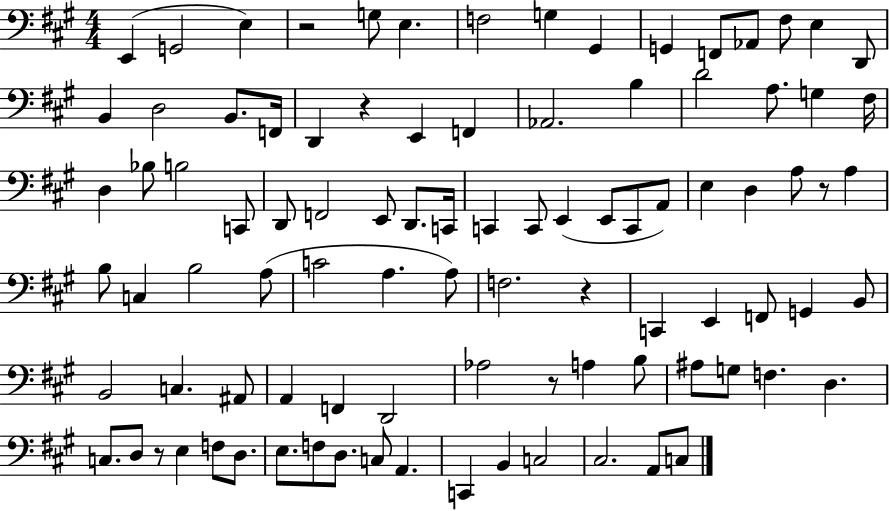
{
  \clef bass
  \numericTimeSignature
  \time 4/4
  \key a \major
  e,4( g,2 e4) | r2 g8 e4. | f2 g4 gis,4 | g,4 f,8 aes,8 fis8 e4 d,8 | \break b,4 d2 b,8. f,16 | d,4 r4 e,4 f,4 | aes,2. b4 | d'2 a8. g4 fis16 | \break d4 bes8 b2 c,8 | d,8 f,2 e,8 d,8. c,16 | c,4 c,8 e,4( e,8 c,8 a,8) | e4 d4 a8 r8 a4 | \break b8 c4 b2 a8( | c'2 a4. a8) | f2. r4 | c,4 e,4 f,8 g,4 b,8 | \break b,2 c4. ais,8 | a,4 f,4 d,2 | aes2 r8 a4 b8 | ais8 g8 f4. d4. | \break c8. d8 r8 e4 f8 d8. | e8. f8 d8. c8 a,4. | c,4 b,4 c2 | cis2. a,8 c8 | \break \bar "|."
}